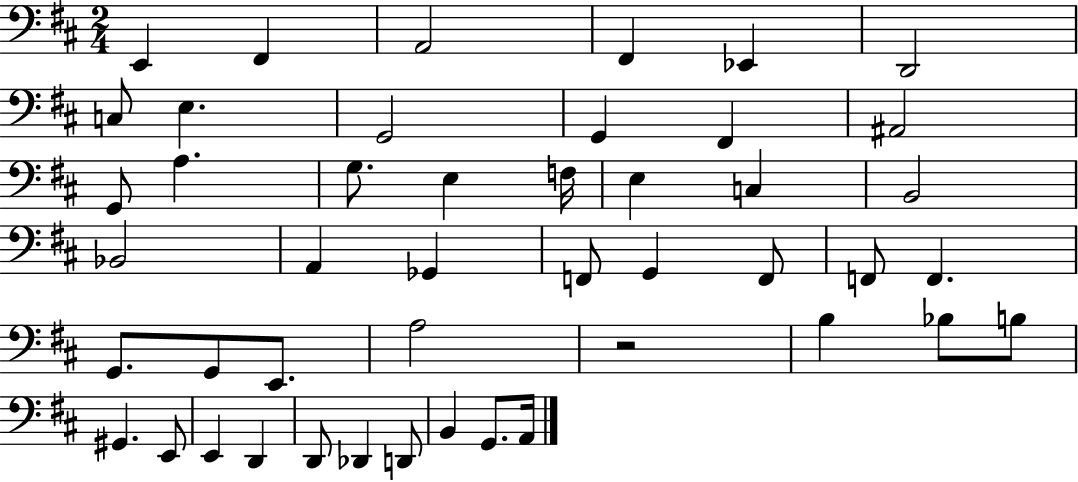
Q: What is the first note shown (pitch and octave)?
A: E2